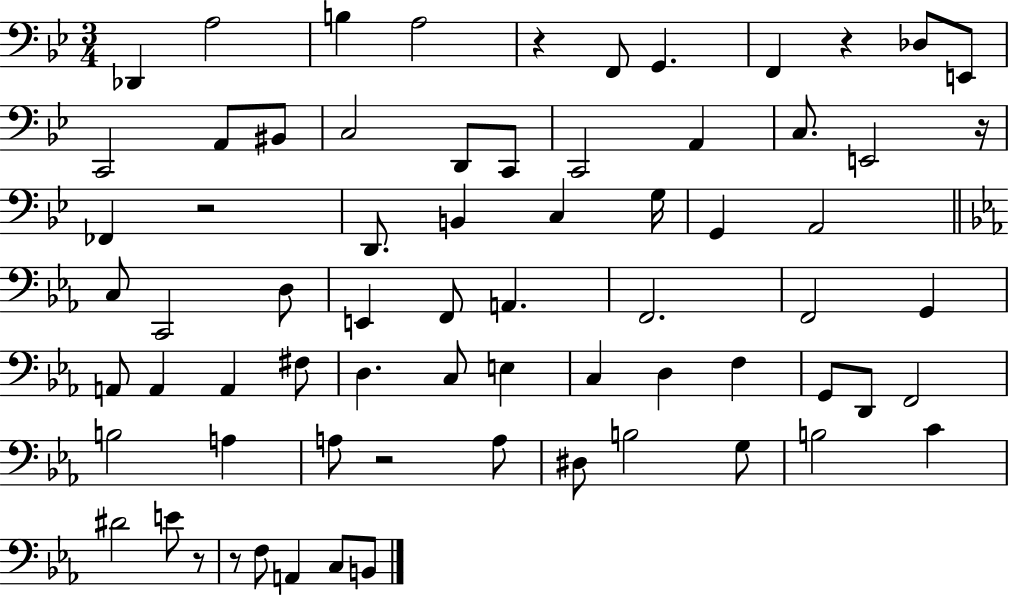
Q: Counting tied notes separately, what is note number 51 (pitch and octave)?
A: A3